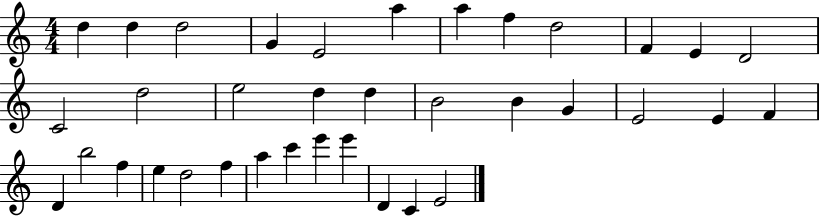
D5/q D5/q D5/h G4/q E4/h A5/q A5/q F5/q D5/h F4/q E4/q D4/h C4/h D5/h E5/h D5/q D5/q B4/h B4/q G4/q E4/h E4/q F4/q D4/q B5/h F5/q E5/q D5/h F5/q A5/q C6/q E6/q E6/q D4/q C4/q E4/h